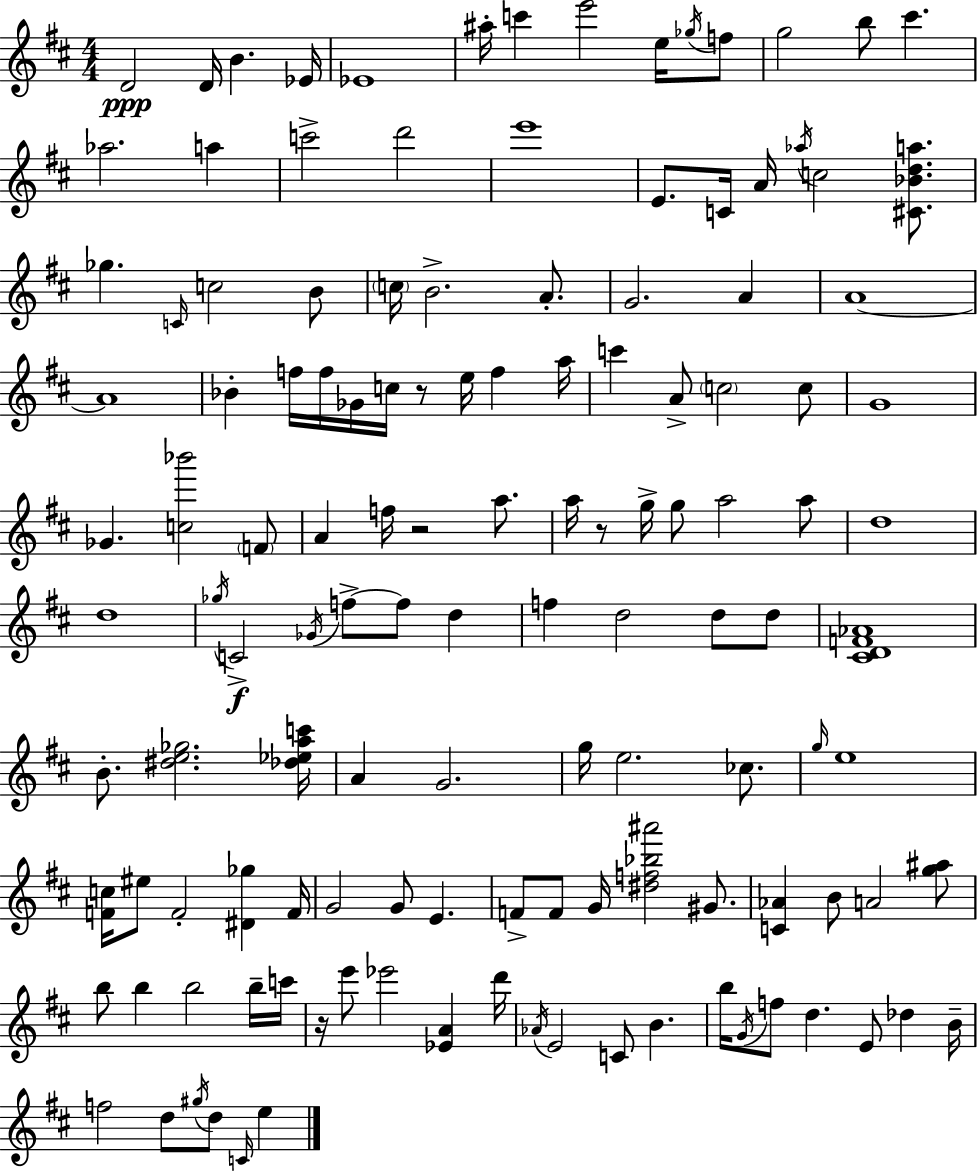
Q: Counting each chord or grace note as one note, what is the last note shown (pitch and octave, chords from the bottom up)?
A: E5